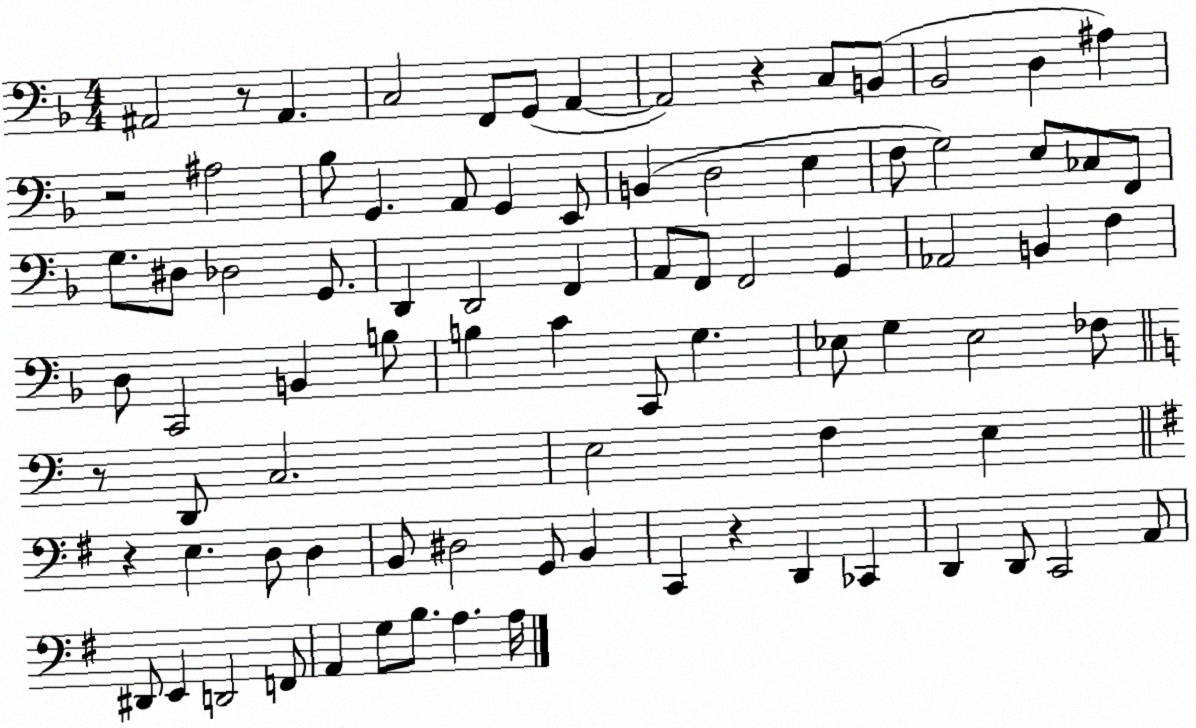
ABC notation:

X:1
T:
M:4/4
L:1/8
K:F clef=bass
^A,,4 z ^A,,3 | C,4 F,, (G,, A,,2- | A,,4) z2 C, (=B,, | B,,4 D,2 ^A,2) |
z4 ^A,4 | B, G,,3 A,, G,,2 E,, | (=B,,2 D,4 E,2 | F, G,4) E, _C, F,, |
G,3/2 ^D, _D,4 G,,3/2 | D,,2 D,,4 F,,2 | A,, F,, F,,4 G,,2 | _A,,4 =B,,2 F,2 |
D, C,,4 =B,,2 =B, | =B,2 C2 C,, G,3 | _E, G,2 _E,4 _F, ||
K:Am clef=bass
z D,, C,6 | E,4 F,2 E,2 ||
K:G clef=bass
z2 E,3 D, D,2 | B,, ^D,4 G,, B,,2 | C,,2 z2 D,,2 _C,,2 | D,,2 D,, C,,4 A,, |
^D,, E,,2 =D,,4 =F,, | A,,2 G, B,3/2 A,3 A,/2 |]